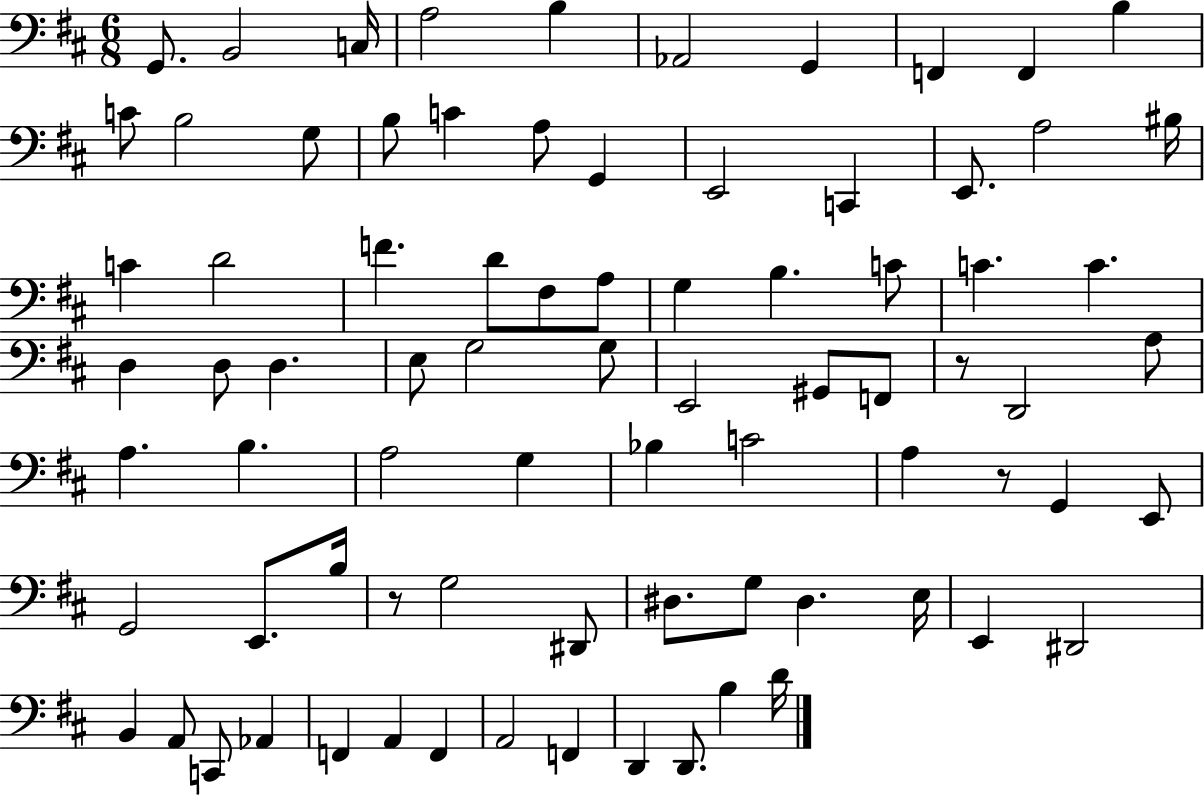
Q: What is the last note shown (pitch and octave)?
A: D4